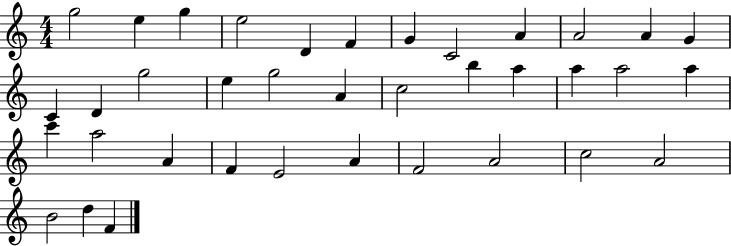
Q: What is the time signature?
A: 4/4